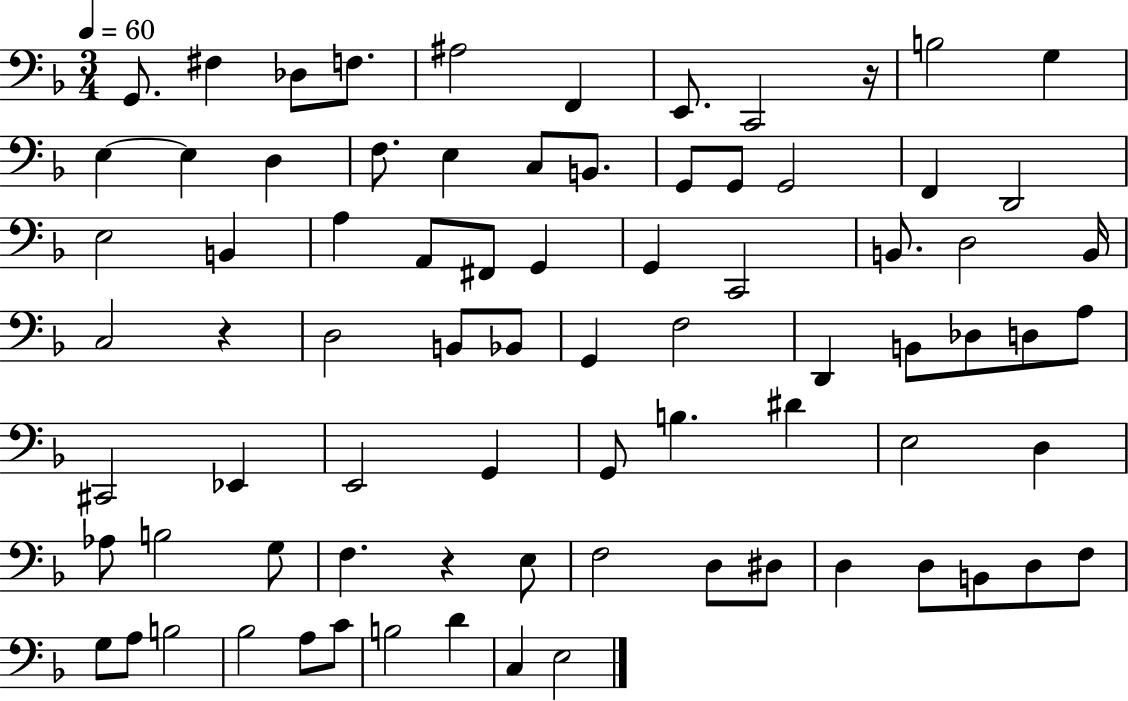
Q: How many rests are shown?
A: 3